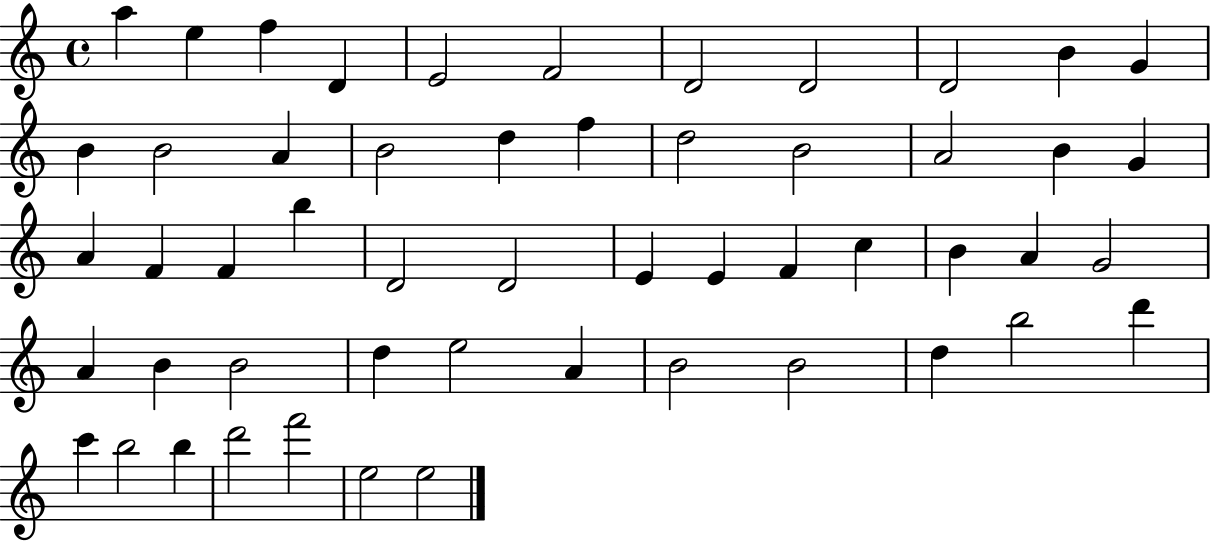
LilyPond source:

{
  \clef treble
  \time 4/4
  \defaultTimeSignature
  \key c \major
  a''4 e''4 f''4 d'4 | e'2 f'2 | d'2 d'2 | d'2 b'4 g'4 | \break b'4 b'2 a'4 | b'2 d''4 f''4 | d''2 b'2 | a'2 b'4 g'4 | \break a'4 f'4 f'4 b''4 | d'2 d'2 | e'4 e'4 f'4 c''4 | b'4 a'4 g'2 | \break a'4 b'4 b'2 | d''4 e''2 a'4 | b'2 b'2 | d''4 b''2 d'''4 | \break c'''4 b''2 b''4 | d'''2 f'''2 | e''2 e''2 | \bar "|."
}